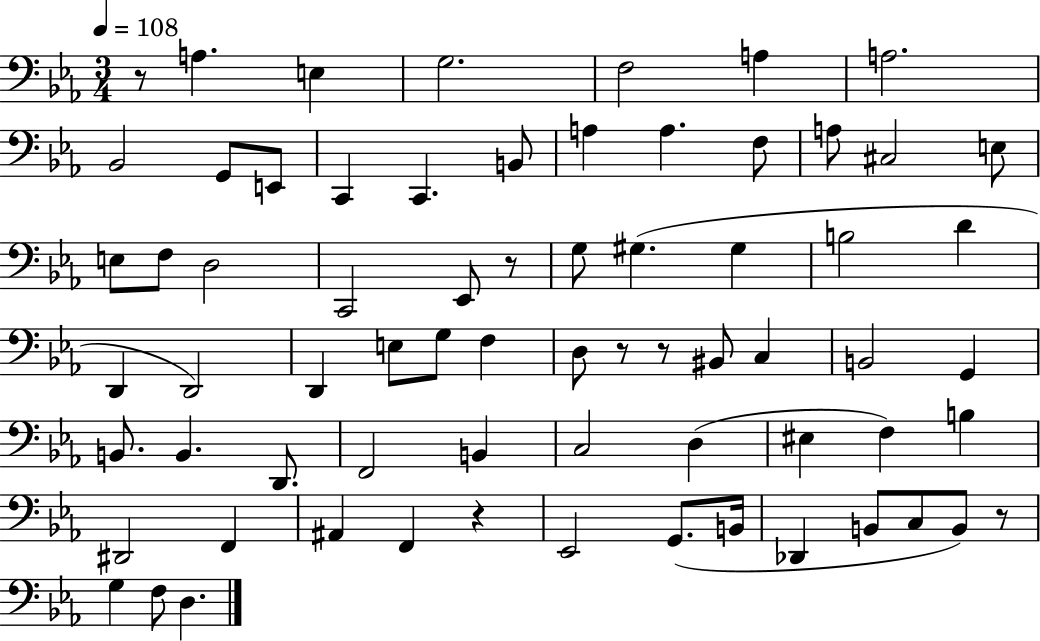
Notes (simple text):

R/e A3/q. E3/q G3/h. F3/h A3/q A3/h. Bb2/h G2/e E2/e C2/q C2/q. B2/e A3/q A3/q. F3/e A3/e C#3/h E3/e E3/e F3/e D3/h C2/h Eb2/e R/e G3/e G#3/q. G#3/q B3/h D4/q D2/q D2/h D2/q E3/e G3/e F3/q D3/e R/e R/e B#2/e C3/q B2/h G2/q B2/e. B2/q. D2/e. F2/h B2/q C3/h D3/q E#3/q F3/q B3/q D#2/h F2/q A#2/q F2/q R/q Eb2/h G2/e. B2/s Db2/q B2/e C3/e B2/e R/e G3/q F3/e D3/q.